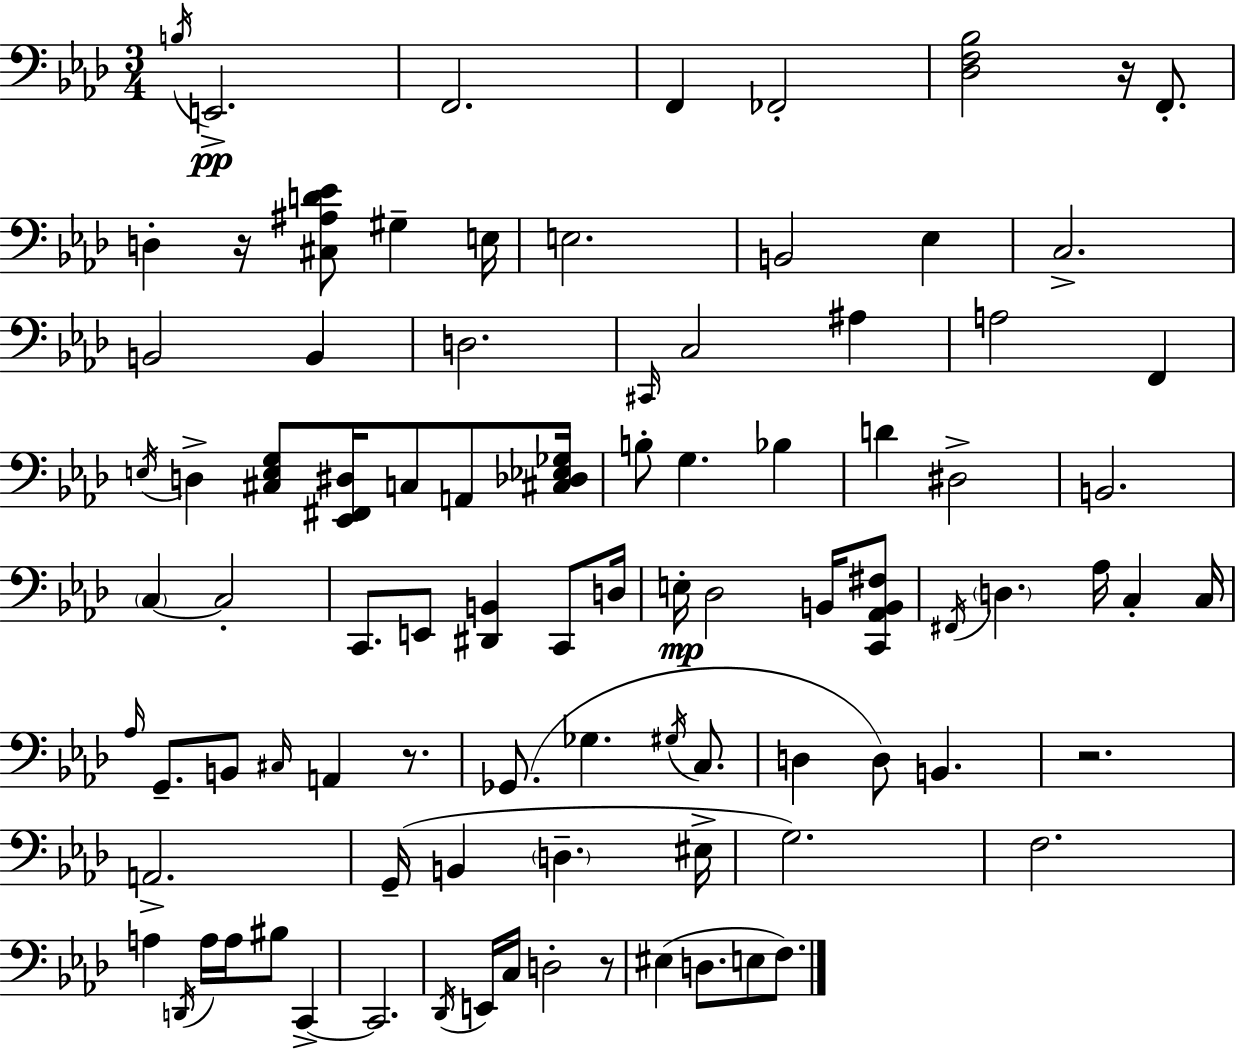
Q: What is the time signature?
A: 3/4